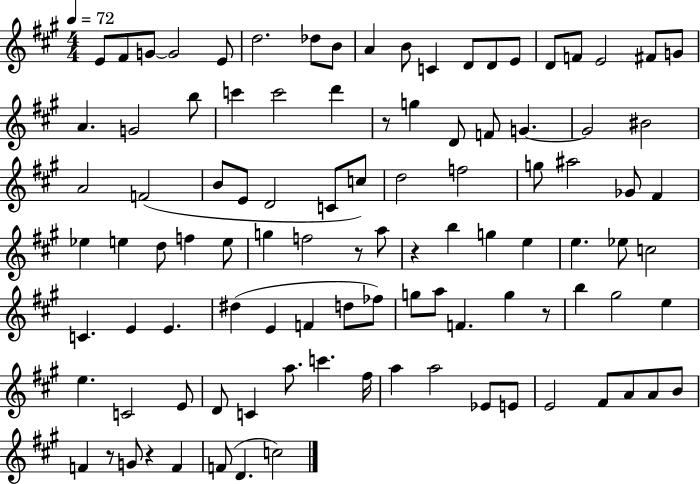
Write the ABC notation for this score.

X:1
T:
M:4/4
L:1/8
Q:1/4=72
K:A
E F =G- =G4 E | d6 _d B | A2 B =C2 D D E | D =F E4 ^F =G |
A3 =G4 b | =c'2 =c'4 d'2 | z =g2 D =F =G3- | =G4 ^B4 |
A4 (=F4 | B E D4 =C =c) | d4 =f4 | =g ^a4 _G F2 |
_e2 =e2 d =f2 =e | =g2 =f4 z a | z2 b2 =g2 e2 | e3 _e =c4 |
=C3 E2 E3 | (^d2 E2 =F2 =d _f) | =g a =F3 =g2 z | b2 g4 e2 |
e3 =C4 E | D =C2 a3/2 =c'3 f/2 | a2 a4 _E =E | E4 F A A B |
=F2 z =G z2 =F2 | (=F D3 =c4) |]